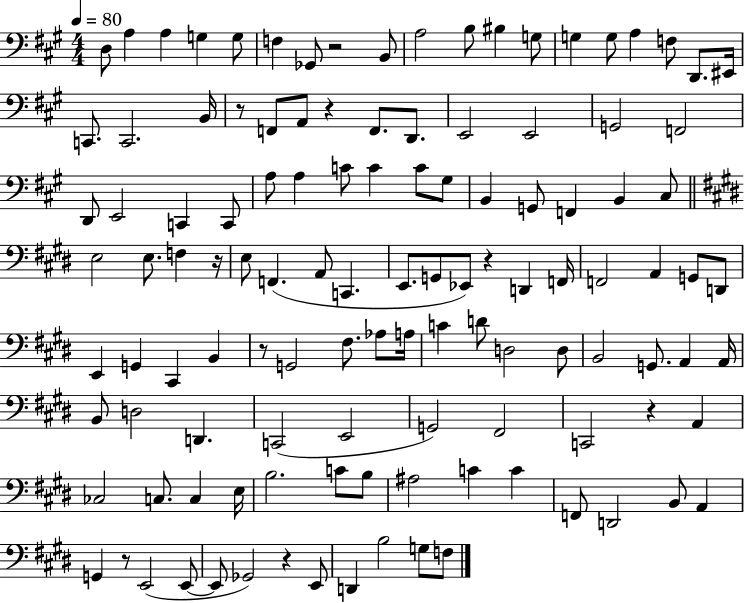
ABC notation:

X:1
T:
M:4/4
L:1/8
Q:1/4=80
K:A clef=bass
D, A,2 A,2 =G,2 =G, | =F,2 _G,, z4 B,, | A,4 B, ^B,2 =G, | =G,2 =G, A,2 =F, D,,3/2 ^E,,/2 |
=C,,3/2 =C,,6 B,,/2 | z =F,, A,, z2 =F,,3/2 D,,3/2 | E,,4 E,,4 | =G,,4 =F,,4 |
D,, E,,4 =C,,2 =C,, | A, A,2 =C =C2 =C G, | B,,2 =G,, =F,,2 B,,2 C, ||
K:E clef=bass
E,4 E,3/2 =F,2 z/2 | E, (=F,,3 A,, =C,,3 | E,,3/2 =G,, _E,,) z2 =D,,2 =F,,/2 | =F,,4 A,,2 =G,, =D,, |
E,,2 =G,,2 C,,2 B,,2 | z =G,,4 F,3/2 _A, =A,/2 | =C2 =D =D,4 =D, | B,,4 =G,,3/2 A,,2 A,,/2 |
B,, =D,4 =D,,3 | (=C,,4 E,,4 | =G,,4) F,,4 | =C,,4 z2 A,,2 |
_C,4 =C,3/2 =C,2 E,/2 | B,6 =C B, | ^A,4 =C2 =C2 | =F,, =D,,4 B,, A,,2 |
=G,,2 z (E,,4 E,,- | E,, _G,,4) z2 E,, | =D,,2 B,4 =G, =F, |]